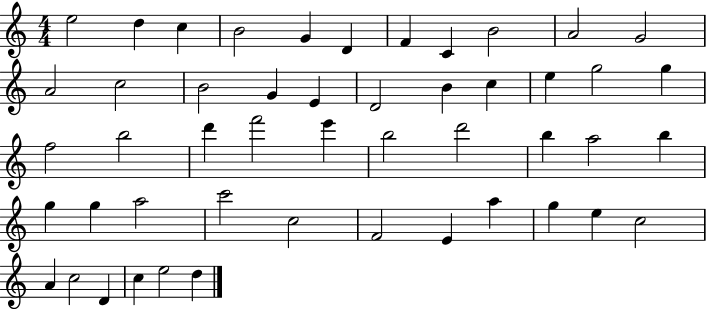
X:1
T:
M:4/4
L:1/8
K:C
e4 d2 c2 | B4 G2 D2 | F2 C2 B4 | A4 G4 |
A4 c4 | B4 G2 E2 | D4 B2 c2 | e2 g4 g2 |
f4 b4 | d'2 f'4 e'2 | b4 d'4 | b2 a4 b2 |
g2 g2 a4 | c'4 c4 | F4 E2 a2 | g2 e2 c4 |
A2 c4 D2 | c2 e4 d2 |]